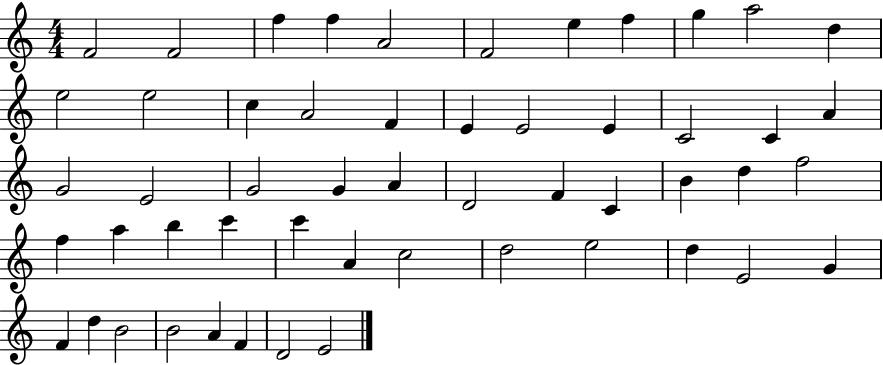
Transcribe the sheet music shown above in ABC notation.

X:1
T:
M:4/4
L:1/8
K:C
F4 F4 | f2 f2 A4 | F4 e2 f2 | g2 a4 d2 |
e4 e4 | c2 A4 F2 | E2 E4 E2 | C4 C2 A2 |
G4 E4 | G4 G2 A2 | D4 F2 C2 | B2 d2 f4 |
f2 a2 b2 c'2 | c'2 A2 c4 | d4 e4 | d2 E4 G2 |
F2 d2 B4 | B4 A2 F2 | D4 E4 |]